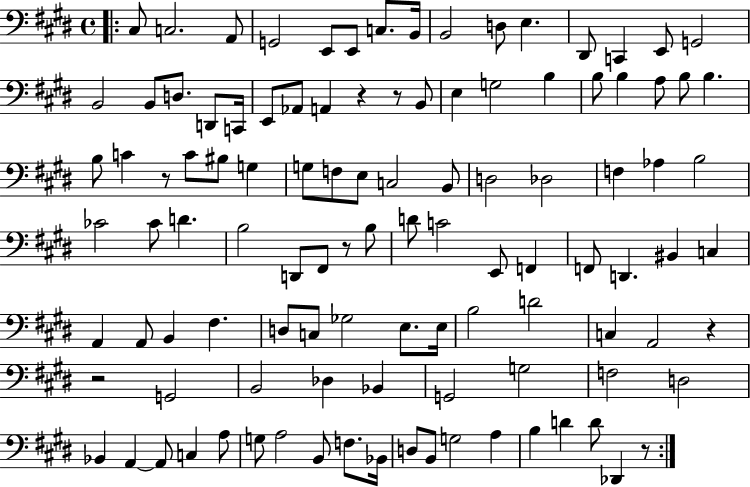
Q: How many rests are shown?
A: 7